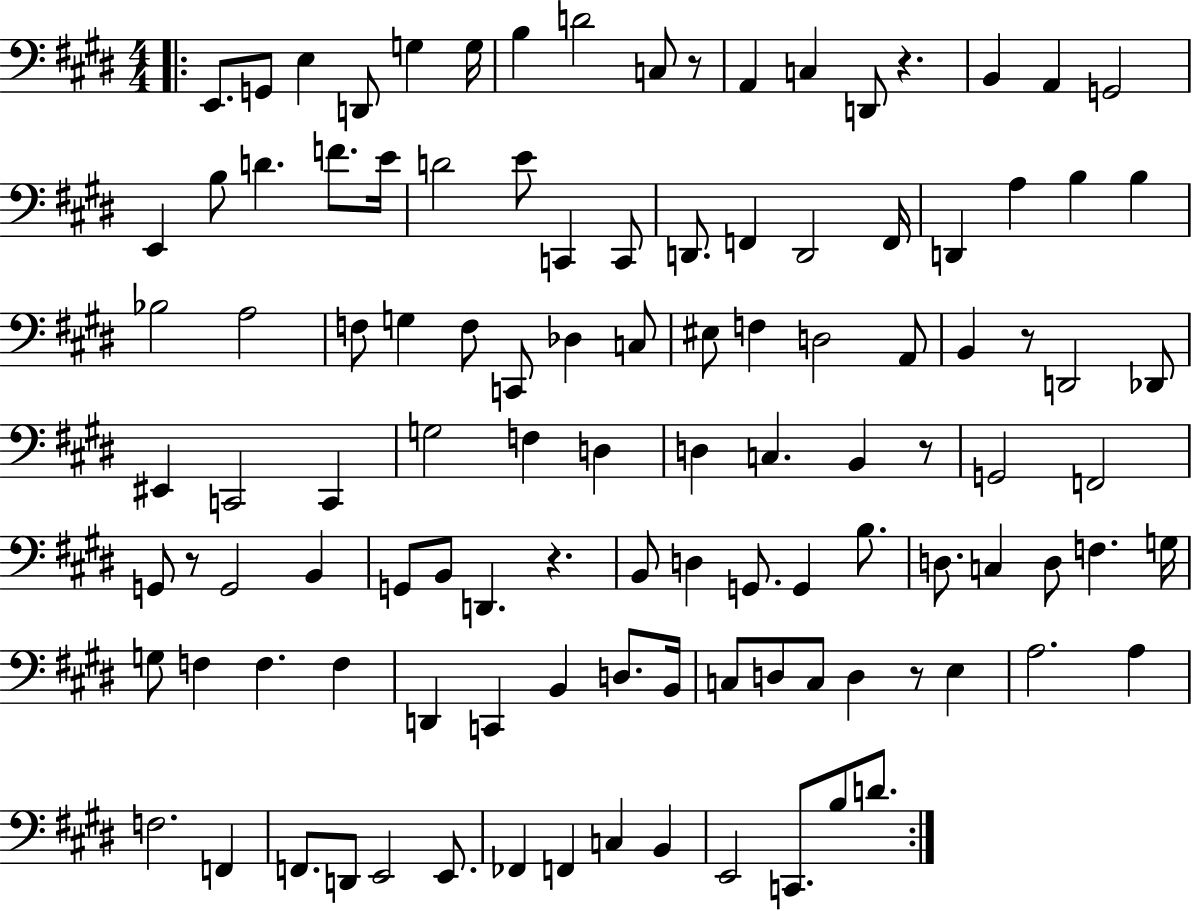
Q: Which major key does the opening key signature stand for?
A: E major